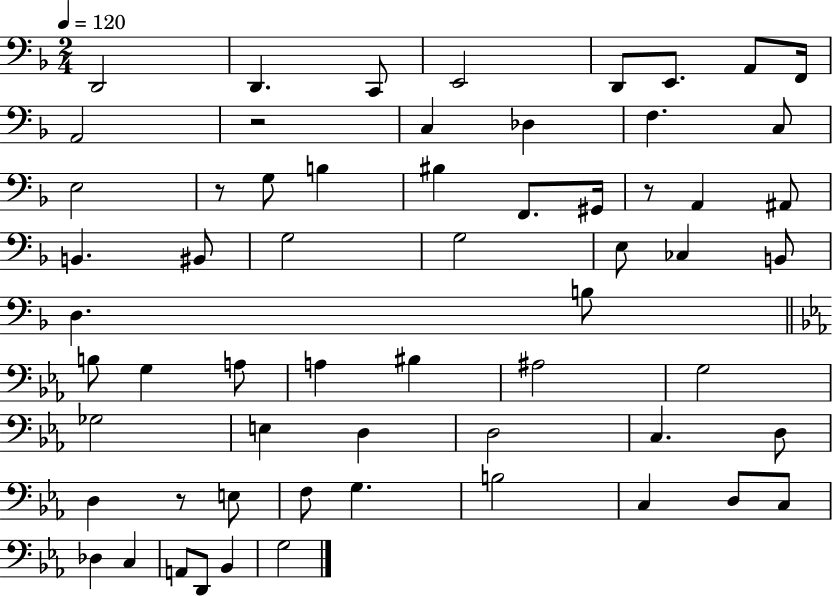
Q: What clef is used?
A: bass